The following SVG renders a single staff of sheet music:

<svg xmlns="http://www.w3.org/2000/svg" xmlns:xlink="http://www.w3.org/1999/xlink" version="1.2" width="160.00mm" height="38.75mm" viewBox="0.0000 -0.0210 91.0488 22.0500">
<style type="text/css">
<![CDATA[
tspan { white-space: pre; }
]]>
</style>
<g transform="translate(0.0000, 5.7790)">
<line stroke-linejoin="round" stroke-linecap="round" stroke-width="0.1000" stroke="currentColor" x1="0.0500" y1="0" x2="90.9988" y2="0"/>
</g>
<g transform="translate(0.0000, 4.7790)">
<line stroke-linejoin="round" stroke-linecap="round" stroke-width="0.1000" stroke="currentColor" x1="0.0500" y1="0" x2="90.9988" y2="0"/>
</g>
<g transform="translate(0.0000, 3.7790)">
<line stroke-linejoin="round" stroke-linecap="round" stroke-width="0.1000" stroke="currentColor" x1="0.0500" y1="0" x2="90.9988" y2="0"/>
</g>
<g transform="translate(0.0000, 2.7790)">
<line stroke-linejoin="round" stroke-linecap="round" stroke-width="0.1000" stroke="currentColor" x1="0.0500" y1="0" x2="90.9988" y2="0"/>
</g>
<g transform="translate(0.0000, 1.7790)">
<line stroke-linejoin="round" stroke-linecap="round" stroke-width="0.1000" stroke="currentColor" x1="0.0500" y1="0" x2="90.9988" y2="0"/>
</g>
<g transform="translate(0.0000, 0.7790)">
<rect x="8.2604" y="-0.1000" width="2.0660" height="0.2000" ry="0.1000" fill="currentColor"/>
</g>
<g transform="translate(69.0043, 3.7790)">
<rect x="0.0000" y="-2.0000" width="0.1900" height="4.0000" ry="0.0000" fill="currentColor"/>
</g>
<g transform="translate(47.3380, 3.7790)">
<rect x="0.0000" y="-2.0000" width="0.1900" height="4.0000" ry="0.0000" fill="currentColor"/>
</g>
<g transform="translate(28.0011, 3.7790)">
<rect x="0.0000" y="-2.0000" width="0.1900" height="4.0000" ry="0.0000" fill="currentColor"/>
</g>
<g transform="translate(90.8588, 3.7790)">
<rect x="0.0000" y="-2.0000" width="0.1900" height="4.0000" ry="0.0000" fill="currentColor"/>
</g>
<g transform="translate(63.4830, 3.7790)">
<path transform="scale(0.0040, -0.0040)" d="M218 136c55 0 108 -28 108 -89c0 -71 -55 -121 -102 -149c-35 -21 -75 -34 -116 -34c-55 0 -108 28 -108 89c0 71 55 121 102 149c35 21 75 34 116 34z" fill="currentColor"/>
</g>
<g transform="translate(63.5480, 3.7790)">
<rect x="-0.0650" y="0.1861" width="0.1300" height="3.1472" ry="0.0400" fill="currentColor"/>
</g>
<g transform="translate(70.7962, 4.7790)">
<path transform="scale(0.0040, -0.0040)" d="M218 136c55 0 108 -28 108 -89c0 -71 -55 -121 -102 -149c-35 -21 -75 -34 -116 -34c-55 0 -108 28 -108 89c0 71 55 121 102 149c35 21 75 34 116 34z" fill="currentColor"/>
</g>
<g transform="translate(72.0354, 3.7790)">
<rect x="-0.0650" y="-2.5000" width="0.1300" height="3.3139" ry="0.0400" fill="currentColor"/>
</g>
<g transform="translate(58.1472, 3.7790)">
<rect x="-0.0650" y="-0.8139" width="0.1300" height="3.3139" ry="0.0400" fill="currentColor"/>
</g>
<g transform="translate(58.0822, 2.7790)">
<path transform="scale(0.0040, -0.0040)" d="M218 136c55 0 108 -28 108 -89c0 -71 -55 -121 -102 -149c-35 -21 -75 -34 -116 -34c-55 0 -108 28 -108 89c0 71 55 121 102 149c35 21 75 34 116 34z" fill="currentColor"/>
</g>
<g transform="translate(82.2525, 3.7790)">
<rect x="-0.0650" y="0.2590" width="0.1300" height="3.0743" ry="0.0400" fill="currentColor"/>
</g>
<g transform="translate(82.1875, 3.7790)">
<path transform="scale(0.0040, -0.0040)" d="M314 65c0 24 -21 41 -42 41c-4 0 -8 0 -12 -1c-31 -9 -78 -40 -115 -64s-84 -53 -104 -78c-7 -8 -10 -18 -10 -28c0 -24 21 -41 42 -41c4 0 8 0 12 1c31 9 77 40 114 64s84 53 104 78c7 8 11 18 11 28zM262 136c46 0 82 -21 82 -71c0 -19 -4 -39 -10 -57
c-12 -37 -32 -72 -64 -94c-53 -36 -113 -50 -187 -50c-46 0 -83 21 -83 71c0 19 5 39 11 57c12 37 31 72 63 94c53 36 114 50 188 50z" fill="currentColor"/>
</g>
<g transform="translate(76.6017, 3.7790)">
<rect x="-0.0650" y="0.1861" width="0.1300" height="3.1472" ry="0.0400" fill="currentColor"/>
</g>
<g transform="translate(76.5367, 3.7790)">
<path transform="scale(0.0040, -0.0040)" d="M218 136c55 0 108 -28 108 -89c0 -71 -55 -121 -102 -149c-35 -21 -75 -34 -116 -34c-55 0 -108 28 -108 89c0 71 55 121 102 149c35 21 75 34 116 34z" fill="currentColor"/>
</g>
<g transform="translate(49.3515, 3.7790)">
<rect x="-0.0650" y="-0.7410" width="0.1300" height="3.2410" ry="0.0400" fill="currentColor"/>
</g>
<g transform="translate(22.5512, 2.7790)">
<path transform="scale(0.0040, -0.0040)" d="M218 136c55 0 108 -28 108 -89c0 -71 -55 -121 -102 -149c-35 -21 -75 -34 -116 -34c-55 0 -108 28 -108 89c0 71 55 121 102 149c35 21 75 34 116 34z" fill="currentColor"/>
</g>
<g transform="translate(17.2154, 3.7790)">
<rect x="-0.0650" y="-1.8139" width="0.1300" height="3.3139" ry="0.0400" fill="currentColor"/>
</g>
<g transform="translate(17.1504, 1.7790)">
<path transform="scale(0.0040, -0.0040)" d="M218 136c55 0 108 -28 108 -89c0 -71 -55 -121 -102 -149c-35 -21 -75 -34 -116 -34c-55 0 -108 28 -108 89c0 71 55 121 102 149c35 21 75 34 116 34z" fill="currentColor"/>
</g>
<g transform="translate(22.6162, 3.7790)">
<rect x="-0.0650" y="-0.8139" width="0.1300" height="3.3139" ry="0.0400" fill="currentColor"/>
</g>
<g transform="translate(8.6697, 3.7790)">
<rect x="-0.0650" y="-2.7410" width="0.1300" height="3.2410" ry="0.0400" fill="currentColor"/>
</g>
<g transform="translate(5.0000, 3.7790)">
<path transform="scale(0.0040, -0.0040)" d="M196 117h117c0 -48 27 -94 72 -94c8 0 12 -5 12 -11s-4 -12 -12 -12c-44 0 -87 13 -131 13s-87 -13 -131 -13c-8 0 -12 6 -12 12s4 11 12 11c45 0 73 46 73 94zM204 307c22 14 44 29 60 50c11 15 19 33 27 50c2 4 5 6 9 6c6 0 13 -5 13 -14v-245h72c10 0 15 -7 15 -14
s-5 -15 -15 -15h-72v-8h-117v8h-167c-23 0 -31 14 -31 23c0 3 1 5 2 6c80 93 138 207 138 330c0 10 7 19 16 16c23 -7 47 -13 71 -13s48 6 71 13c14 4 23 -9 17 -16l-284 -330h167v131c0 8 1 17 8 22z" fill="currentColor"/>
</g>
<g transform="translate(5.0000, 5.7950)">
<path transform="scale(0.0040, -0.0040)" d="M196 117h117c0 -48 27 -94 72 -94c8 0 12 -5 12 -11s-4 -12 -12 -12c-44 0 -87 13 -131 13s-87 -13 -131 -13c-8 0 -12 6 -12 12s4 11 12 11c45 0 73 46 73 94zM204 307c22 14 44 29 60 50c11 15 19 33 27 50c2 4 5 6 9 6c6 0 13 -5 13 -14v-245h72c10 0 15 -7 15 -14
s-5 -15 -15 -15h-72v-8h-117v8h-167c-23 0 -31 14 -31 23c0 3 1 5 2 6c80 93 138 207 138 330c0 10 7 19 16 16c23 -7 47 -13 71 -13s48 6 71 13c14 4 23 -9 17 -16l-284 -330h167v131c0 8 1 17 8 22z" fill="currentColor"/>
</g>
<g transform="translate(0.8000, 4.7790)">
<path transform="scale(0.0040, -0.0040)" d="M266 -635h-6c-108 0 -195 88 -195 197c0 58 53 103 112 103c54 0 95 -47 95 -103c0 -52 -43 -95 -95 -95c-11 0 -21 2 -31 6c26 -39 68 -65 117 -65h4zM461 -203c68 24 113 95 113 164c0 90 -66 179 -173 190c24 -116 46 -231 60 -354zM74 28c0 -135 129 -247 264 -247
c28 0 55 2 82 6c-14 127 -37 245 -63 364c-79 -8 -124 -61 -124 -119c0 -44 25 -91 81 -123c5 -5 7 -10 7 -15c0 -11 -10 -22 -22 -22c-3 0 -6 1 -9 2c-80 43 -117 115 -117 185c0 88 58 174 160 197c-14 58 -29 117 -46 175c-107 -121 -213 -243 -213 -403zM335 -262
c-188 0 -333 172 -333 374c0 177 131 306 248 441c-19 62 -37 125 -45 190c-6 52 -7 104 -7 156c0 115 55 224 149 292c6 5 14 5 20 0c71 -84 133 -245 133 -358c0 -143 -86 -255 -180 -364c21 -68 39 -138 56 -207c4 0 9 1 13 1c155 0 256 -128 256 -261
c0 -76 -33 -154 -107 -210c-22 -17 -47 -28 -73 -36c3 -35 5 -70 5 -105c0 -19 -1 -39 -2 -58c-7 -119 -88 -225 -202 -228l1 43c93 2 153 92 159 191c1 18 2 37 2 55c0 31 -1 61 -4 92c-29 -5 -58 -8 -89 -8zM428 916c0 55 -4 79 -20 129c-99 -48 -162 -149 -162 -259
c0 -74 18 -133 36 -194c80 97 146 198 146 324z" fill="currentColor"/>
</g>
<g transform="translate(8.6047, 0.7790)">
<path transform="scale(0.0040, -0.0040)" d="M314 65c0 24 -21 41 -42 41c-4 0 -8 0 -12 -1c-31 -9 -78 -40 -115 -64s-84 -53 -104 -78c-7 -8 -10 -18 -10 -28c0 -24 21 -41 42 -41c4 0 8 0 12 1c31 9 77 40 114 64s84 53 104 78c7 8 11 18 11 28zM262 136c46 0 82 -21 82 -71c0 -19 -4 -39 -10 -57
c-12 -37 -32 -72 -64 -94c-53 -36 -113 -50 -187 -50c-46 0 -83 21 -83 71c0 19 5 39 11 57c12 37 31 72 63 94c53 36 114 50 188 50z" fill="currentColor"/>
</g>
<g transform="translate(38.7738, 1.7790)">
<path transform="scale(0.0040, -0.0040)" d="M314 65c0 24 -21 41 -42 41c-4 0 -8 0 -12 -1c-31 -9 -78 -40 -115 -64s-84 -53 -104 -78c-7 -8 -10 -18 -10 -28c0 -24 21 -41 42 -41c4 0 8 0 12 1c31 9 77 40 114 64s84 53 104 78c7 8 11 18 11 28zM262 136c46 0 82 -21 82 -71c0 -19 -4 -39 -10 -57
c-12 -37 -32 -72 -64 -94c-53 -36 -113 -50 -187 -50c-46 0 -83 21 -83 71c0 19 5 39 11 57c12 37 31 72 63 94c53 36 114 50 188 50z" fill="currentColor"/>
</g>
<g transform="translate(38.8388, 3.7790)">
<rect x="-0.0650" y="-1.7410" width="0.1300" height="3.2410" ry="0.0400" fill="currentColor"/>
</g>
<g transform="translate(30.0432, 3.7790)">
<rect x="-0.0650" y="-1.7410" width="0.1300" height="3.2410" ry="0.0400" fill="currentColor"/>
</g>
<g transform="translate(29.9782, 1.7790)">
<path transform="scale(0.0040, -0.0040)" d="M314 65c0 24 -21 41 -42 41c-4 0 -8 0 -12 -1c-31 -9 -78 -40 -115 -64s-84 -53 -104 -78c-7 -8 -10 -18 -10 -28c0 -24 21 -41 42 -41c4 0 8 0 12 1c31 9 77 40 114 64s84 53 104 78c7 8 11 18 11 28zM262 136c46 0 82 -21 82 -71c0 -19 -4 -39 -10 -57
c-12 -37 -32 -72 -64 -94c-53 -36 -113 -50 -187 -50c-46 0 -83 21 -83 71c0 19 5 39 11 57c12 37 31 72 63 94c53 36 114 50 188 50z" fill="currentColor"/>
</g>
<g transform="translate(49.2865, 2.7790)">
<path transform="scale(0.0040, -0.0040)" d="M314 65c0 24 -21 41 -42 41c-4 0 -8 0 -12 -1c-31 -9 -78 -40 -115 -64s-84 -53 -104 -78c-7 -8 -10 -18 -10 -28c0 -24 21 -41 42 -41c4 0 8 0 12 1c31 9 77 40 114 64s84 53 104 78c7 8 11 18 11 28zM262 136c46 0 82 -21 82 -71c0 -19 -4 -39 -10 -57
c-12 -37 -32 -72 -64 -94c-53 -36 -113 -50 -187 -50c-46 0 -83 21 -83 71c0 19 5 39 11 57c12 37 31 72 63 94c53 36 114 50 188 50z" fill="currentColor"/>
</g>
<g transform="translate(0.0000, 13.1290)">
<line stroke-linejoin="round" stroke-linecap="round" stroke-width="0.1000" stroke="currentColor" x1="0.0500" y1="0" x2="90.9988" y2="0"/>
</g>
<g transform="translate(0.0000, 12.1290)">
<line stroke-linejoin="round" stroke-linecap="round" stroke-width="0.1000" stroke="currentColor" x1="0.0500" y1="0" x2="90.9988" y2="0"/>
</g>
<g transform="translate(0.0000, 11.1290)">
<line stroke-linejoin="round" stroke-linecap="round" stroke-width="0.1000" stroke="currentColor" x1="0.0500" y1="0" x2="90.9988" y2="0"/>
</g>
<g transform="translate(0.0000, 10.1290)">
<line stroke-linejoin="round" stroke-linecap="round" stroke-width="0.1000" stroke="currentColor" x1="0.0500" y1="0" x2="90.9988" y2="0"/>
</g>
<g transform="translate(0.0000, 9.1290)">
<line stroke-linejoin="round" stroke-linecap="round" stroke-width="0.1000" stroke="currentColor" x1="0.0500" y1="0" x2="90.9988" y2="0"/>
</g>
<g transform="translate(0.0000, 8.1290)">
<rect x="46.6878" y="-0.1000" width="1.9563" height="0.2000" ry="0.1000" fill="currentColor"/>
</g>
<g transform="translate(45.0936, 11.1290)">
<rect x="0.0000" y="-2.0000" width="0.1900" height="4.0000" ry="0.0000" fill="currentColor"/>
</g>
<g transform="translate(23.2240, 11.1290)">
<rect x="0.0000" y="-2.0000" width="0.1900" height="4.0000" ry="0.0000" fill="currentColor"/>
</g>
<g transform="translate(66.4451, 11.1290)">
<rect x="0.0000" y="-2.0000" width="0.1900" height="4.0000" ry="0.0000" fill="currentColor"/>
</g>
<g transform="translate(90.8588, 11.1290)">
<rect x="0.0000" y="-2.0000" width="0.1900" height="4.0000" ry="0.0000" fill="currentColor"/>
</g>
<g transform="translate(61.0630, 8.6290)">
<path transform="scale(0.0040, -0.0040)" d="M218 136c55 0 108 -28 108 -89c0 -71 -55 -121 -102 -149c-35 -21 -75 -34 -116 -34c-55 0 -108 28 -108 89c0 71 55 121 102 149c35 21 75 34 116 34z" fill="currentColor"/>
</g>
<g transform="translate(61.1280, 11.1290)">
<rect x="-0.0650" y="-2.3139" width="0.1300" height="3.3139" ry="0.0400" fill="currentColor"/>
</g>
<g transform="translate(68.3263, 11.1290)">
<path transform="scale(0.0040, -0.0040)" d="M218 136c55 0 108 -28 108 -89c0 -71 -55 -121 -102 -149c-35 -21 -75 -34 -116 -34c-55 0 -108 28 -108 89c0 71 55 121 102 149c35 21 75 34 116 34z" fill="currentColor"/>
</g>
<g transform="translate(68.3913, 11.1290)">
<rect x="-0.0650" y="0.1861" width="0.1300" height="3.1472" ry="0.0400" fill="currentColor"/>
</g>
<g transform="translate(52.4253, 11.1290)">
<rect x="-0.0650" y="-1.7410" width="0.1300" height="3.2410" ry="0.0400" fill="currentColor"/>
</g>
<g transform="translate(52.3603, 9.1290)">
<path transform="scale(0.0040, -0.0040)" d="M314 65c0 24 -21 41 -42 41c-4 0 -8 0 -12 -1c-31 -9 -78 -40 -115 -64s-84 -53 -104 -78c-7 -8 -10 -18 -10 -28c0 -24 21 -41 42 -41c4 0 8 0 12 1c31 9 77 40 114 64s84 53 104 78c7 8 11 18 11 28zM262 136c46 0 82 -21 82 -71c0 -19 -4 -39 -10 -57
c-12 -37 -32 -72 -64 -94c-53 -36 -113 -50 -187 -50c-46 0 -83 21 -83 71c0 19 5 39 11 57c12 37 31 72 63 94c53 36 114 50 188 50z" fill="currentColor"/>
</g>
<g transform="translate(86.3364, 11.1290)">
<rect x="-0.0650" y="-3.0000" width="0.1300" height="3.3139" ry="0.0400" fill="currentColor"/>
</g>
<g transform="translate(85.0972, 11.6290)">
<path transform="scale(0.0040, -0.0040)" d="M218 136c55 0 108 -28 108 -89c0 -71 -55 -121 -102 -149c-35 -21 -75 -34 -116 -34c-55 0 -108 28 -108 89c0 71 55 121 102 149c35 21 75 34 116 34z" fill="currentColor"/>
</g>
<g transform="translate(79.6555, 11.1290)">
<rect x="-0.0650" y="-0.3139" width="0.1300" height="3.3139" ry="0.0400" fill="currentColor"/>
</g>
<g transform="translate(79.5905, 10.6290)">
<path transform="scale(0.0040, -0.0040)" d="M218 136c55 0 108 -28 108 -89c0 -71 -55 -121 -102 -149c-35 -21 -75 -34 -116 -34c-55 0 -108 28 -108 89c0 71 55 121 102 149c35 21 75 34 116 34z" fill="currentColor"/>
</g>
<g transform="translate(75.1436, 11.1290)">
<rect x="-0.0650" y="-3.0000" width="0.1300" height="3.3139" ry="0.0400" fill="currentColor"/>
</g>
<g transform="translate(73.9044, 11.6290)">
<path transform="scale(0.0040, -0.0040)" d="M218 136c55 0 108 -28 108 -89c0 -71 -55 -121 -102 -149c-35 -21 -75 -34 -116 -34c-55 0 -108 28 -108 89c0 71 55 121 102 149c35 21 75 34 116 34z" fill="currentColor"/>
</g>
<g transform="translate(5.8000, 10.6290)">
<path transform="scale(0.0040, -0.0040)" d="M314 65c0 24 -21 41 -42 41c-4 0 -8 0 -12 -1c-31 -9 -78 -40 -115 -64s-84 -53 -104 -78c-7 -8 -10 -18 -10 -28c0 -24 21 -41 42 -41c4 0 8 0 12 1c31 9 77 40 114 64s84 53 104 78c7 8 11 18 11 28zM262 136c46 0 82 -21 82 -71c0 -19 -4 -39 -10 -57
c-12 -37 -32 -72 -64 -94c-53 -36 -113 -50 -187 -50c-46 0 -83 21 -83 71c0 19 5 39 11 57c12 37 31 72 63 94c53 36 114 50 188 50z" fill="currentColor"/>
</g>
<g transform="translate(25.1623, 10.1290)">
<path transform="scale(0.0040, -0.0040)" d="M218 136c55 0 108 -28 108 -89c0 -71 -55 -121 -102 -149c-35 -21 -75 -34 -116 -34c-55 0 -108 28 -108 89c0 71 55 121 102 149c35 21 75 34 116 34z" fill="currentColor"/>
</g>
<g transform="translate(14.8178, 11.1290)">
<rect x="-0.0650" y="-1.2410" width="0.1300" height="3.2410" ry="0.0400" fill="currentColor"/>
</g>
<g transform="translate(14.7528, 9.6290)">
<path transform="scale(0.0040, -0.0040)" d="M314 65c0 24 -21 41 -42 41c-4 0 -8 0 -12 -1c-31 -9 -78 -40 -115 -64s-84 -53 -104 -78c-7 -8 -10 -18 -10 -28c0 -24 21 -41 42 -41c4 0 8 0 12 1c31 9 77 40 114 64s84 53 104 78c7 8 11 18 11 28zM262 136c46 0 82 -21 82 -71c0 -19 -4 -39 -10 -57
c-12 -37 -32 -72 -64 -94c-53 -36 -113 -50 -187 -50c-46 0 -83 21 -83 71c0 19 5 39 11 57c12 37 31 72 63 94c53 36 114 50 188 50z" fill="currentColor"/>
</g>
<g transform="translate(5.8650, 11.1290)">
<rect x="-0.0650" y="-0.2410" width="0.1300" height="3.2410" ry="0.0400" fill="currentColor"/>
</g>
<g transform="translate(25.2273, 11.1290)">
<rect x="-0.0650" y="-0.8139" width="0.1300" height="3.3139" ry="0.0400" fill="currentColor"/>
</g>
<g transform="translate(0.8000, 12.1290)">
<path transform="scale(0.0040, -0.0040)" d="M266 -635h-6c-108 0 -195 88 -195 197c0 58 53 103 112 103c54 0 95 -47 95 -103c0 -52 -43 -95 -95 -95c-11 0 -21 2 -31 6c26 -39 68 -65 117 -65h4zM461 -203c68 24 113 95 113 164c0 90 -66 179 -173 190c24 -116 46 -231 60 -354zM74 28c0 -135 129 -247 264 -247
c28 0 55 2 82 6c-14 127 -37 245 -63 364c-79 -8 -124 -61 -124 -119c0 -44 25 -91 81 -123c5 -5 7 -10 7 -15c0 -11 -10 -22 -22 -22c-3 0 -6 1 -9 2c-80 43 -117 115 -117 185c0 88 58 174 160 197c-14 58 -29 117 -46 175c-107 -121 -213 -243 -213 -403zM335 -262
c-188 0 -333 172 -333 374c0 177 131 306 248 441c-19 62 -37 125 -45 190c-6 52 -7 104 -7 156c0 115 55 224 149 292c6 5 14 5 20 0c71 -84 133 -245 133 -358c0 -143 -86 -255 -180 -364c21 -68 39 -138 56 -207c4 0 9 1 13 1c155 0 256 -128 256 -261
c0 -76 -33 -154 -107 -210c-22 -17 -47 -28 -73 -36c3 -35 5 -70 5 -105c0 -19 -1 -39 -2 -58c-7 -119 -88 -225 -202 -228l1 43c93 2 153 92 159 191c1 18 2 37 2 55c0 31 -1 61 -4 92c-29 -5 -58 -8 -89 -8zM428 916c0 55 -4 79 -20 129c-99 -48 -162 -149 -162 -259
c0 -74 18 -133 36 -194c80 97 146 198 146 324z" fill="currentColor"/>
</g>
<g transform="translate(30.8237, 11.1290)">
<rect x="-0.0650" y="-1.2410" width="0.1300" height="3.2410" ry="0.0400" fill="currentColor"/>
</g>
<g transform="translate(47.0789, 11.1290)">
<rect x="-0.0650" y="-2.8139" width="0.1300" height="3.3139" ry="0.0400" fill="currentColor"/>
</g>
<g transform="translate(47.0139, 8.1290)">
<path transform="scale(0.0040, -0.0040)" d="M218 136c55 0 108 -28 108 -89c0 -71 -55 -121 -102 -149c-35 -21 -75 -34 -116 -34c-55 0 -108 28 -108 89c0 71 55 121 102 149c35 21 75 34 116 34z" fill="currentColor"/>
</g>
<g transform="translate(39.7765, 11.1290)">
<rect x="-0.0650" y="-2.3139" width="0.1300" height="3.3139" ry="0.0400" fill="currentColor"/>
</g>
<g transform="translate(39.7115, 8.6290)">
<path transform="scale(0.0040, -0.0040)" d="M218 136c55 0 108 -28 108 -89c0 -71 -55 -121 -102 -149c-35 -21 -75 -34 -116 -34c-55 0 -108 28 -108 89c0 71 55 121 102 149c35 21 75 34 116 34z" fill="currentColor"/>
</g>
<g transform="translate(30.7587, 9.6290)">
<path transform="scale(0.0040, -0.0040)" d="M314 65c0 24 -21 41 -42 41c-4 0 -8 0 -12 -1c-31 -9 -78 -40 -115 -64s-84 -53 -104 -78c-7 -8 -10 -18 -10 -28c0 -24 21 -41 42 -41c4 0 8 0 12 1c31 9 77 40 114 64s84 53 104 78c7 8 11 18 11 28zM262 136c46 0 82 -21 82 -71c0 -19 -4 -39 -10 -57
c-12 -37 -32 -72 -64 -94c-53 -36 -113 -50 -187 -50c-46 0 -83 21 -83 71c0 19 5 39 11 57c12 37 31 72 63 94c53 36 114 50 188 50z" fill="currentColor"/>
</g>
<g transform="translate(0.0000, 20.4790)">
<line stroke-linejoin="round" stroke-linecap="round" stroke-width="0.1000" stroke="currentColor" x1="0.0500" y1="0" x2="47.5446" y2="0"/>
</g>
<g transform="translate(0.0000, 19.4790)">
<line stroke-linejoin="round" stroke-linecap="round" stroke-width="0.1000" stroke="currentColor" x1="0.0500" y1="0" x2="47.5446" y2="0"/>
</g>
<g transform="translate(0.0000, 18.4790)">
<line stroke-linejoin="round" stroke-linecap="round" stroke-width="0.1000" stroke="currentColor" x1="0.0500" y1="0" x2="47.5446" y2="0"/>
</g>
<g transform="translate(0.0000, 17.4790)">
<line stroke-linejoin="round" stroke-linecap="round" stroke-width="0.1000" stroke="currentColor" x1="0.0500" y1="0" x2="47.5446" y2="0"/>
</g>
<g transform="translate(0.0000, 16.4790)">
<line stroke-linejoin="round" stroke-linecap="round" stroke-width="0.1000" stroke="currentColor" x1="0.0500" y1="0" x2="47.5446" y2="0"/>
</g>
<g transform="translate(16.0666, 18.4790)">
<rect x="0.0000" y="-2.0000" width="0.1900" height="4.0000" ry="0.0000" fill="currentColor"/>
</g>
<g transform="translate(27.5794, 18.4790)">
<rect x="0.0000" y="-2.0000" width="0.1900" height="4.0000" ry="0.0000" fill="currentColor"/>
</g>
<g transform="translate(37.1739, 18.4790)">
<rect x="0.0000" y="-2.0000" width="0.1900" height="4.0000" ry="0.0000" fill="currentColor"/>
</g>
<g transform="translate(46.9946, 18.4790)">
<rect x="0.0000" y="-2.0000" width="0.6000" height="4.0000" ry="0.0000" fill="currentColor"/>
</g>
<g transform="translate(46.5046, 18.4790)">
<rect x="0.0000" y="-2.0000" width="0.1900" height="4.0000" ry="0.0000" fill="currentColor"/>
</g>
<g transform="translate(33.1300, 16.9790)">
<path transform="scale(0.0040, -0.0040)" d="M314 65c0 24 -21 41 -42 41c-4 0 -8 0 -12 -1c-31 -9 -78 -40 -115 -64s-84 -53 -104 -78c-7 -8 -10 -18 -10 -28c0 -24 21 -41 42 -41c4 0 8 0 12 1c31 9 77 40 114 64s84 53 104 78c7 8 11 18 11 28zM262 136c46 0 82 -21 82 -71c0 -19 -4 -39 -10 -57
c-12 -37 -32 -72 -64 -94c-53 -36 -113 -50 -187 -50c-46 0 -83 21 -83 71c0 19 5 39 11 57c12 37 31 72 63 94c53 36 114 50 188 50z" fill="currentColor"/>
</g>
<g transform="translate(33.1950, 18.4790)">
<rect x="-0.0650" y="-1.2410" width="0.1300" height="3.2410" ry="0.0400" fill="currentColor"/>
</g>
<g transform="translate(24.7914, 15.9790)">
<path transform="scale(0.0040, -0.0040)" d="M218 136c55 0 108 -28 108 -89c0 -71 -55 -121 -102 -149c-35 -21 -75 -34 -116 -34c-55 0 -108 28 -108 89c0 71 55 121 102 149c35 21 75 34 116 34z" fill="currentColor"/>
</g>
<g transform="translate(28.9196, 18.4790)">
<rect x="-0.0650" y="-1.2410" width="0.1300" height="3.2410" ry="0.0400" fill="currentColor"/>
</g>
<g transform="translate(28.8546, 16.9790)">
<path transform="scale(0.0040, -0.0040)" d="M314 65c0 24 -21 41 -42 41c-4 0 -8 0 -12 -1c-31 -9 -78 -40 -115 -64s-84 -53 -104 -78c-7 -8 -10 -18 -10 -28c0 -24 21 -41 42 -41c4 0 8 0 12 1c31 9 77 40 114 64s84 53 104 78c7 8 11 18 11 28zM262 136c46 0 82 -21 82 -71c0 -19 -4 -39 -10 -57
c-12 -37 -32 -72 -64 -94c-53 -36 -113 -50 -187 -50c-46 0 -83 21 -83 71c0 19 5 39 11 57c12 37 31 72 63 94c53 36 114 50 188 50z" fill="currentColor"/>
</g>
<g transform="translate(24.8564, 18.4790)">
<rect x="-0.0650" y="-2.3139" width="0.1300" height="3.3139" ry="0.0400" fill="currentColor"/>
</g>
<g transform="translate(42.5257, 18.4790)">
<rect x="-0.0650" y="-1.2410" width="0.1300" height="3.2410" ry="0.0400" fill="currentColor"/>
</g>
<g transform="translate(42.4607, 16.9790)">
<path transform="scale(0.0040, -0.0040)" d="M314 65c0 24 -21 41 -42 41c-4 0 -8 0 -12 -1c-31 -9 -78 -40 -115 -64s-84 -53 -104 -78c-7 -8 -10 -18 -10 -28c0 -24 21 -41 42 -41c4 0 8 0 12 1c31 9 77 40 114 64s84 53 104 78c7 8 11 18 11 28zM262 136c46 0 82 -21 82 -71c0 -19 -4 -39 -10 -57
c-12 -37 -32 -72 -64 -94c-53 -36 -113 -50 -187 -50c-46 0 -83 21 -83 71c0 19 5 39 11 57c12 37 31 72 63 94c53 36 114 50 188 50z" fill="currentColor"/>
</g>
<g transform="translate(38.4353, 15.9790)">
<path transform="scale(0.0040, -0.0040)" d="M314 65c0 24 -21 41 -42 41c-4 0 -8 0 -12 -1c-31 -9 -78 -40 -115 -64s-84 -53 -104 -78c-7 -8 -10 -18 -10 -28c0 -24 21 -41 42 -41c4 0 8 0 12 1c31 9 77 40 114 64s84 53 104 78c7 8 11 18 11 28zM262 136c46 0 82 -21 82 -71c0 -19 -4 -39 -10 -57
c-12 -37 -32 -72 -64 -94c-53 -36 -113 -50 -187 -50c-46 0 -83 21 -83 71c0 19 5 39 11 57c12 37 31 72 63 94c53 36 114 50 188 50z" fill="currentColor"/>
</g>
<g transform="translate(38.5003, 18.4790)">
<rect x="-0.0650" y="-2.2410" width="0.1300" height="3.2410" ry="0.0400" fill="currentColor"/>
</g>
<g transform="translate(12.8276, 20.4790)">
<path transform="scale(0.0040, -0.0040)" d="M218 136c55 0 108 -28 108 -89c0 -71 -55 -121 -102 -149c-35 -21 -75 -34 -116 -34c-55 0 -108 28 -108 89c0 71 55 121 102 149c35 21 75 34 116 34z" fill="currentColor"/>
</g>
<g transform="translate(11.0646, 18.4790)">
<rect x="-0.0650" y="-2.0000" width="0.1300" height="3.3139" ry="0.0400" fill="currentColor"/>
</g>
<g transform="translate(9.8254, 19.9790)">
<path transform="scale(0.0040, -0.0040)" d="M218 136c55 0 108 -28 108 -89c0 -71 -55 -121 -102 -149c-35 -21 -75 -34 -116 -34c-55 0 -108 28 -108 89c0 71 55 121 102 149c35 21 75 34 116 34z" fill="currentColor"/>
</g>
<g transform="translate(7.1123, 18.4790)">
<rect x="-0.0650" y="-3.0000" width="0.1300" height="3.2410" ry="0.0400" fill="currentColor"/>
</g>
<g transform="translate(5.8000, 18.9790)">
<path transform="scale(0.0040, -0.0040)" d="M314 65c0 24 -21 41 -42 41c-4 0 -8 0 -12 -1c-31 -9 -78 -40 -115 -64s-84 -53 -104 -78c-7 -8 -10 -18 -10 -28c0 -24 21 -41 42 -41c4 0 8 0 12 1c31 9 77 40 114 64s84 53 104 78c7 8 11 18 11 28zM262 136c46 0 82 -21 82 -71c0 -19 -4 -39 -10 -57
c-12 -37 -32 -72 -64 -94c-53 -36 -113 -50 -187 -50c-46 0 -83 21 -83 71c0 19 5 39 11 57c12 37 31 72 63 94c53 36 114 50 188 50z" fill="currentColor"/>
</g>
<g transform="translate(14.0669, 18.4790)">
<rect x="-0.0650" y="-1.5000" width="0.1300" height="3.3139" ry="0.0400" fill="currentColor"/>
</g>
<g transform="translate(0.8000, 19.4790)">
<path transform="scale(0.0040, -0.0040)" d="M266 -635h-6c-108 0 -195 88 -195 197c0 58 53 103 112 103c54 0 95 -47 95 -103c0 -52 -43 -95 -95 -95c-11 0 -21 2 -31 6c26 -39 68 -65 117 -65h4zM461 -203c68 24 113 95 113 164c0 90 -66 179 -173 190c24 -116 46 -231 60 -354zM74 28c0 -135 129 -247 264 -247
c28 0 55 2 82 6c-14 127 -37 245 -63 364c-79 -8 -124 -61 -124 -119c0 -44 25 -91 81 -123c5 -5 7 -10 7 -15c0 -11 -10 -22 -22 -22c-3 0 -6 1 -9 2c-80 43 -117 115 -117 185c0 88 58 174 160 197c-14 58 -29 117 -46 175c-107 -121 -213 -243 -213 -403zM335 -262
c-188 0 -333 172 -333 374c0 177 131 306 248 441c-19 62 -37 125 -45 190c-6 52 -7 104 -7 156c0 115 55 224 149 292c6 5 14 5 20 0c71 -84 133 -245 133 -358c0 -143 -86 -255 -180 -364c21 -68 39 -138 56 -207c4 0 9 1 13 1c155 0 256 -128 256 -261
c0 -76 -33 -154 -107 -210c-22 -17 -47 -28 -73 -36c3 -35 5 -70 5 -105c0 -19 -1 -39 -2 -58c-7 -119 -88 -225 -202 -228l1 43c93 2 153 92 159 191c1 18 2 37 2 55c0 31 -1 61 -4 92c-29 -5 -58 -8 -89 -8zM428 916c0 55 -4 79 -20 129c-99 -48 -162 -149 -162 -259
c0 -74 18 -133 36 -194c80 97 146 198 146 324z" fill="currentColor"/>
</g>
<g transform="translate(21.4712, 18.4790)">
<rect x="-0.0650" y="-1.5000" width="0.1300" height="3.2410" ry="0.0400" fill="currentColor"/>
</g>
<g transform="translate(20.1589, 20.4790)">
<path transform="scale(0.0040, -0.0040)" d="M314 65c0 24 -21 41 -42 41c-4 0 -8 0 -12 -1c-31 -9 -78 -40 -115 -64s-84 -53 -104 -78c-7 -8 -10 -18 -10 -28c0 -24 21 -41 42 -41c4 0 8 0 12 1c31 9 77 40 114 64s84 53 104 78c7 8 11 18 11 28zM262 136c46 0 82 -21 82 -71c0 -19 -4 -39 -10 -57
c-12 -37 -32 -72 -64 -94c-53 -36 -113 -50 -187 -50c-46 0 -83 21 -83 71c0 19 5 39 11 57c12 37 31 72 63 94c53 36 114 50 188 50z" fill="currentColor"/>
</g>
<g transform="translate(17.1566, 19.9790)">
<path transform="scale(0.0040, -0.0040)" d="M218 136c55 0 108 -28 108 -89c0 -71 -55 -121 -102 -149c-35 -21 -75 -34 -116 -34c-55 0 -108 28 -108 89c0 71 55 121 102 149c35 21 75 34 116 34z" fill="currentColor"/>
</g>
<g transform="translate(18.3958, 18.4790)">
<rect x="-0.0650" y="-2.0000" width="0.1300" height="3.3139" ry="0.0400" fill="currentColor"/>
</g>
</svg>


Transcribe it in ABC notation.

X:1
T:
M:4/4
L:1/8
K:C
a4 f2 d2 | f4 f4 | d4 d2 B2 | G2 B2 B4 |
c4 e4 | d2 e4 g2 | a2 f4 g2 | B2 A2 c2 A2 |
A4 F2 E2 | F2 E4 g2 | e4 e4 | g4 e4 |]